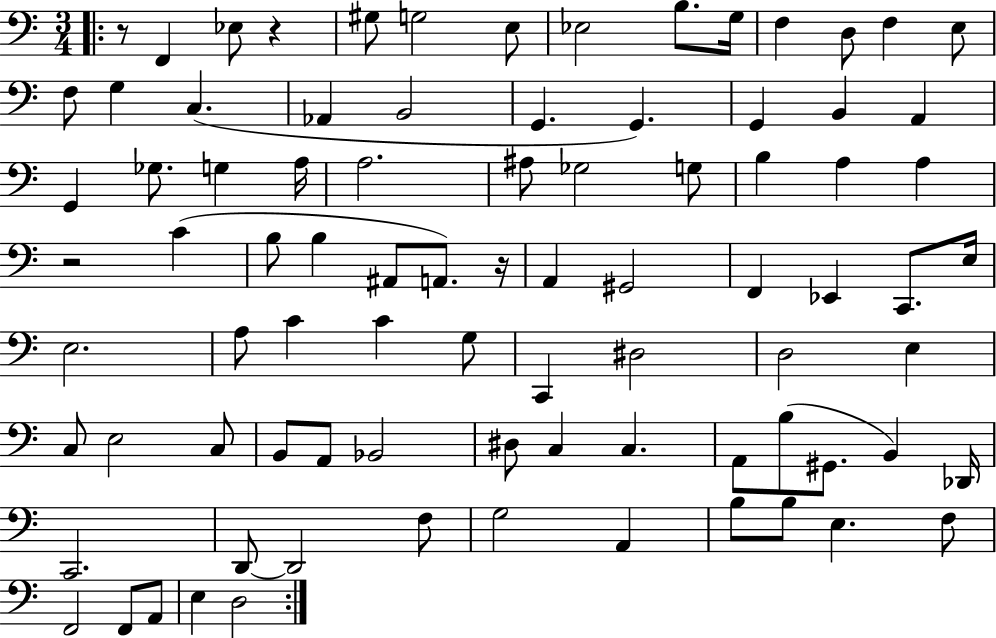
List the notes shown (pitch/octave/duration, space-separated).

R/e F2/q Eb3/e R/q G#3/e G3/h E3/e Eb3/h B3/e. G3/s F3/q D3/e F3/q E3/e F3/e G3/q C3/q. Ab2/q B2/h G2/q. G2/q. G2/q B2/q A2/q G2/q Gb3/e. G3/q A3/s A3/h. A#3/e Gb3/h G3/e B3/q A3/q A3/q R/h C4/q B3/e B3/q A#2/e A2/e. R/s A2/q G#2/h F2/q Eb2/q C2/e. E3/s E3/h. A3/e C4/q C4/q G3/e C2/q D#3/h D3/h E3/q C3/e E3/h C3/e B2/e A2/e Bb2/h D#3/e C3/q C3/q. A2/e B3/e G#2/e. B2/q Db2/s C2/h. D2/e D2/h F3/e G3/h A2/q B3/e B3/e E3/q. F3/e F2/h F2/e A2/e E3/q D3/h